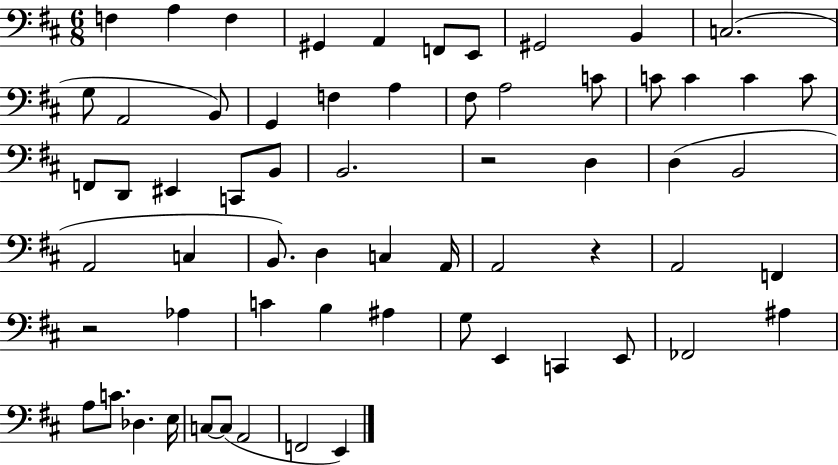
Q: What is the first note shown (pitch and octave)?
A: F3